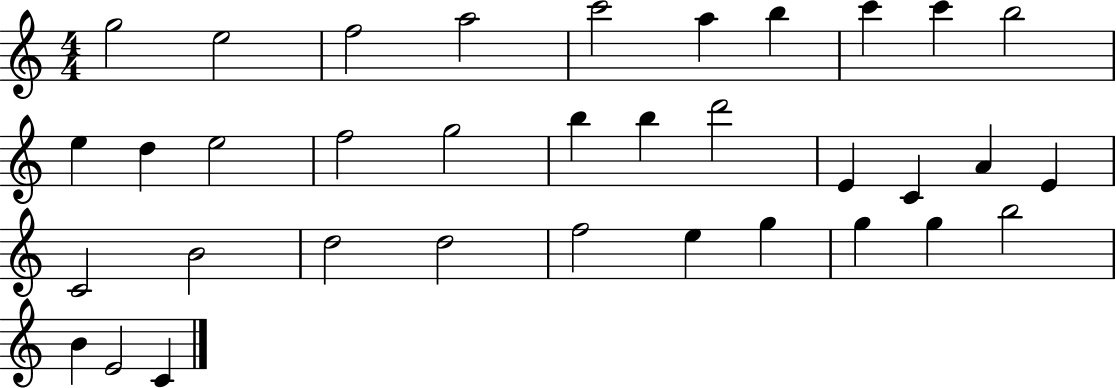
{
  \clef treble
  \numericTimeSignature
  \time 4/4
  \key c \major
  g''2 e''2 | f''2 a''2 | c'''2 a''4 b''4 | c'''4 c'''4 b''2 | \break e''4 d''4 e''2 | f''2 g''2 | b''4 b''4 d'''2 | e'4 c'4 a'4 e'4 | \break c'2 b'2 | d''2 d''2 | f''2 e''4 g''4 | g''4 g''4 b''2 | \break b'4 e'2 c'4 | \bar "|."
}